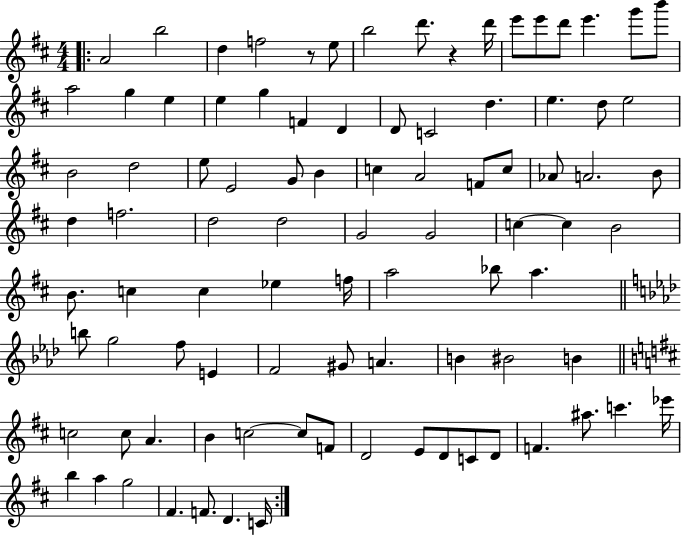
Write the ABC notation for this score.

X:1
T:
M:4/4
L:1/8
K:D
|: A4 b4 | d2 =f4 z e | b4 d'3/2 z2 d'/2 | e' e' d' e'3 g' b' |
a4 g2 e2 | e2 g2 =F2 D2 | D =C4 d3 | e3 d e4 |
B4 d4 | e E4 G B2 | =c2 A4 =F =c | _A =A6 B |
d2 =f6 | d4 d4 | G4 G4 | =c2- =c2 B4 |
B3/2 =c2 =c2 _e2 =f/2 | a4 _b a3 ||
K:Ab
=b g4 f =E2 | F4 ^G =A3 | =B2 ^B4 =B2 ||
K:Bm
=c4 =c A3 | B2 =c4- =c =F | D4 E D =C D | =F3 ^a3/2 =c'3 _e'/2 |
b2 a2 g4 | F3 =F3/2 D3 =C/2 :|